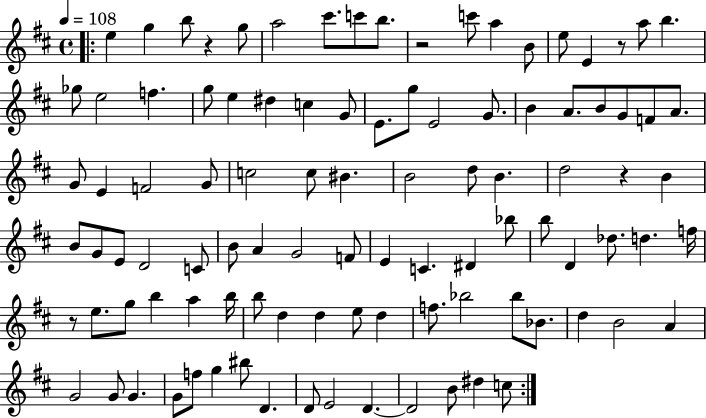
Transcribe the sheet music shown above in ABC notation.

X:1
T:
M:C
L:1/8
Q:1/4=108
K:D
|: e2 g2 b z2 g | a4 c'3/2 =c' b3/2 | z4 =c' a2 B | e E2 z a b3 |
_g e4 =f3 | g e2 ^d2 =c2 G | E3/2 g E4 G3/2 | B2 A3/2 B G =F A3/2 |
G E2 =F4 G | =c4 =c ^B3 | B4 d B3 | d4 z2 B2 |
B G E D4 =C | B A2 G4 =F | E2 =C3 ^D2 _b | b D2 _d3/2 =d3 =f/2 |
z e3/2 g b2 a2 b/2 | b d2 d2 e d2 | =f3/2 _b4 _b _B3/2 | d2 B4 A2 |
G4 G G3 | G =f g2 ^b D3 | D E4 D3- | D4 B ^d2 =c :|